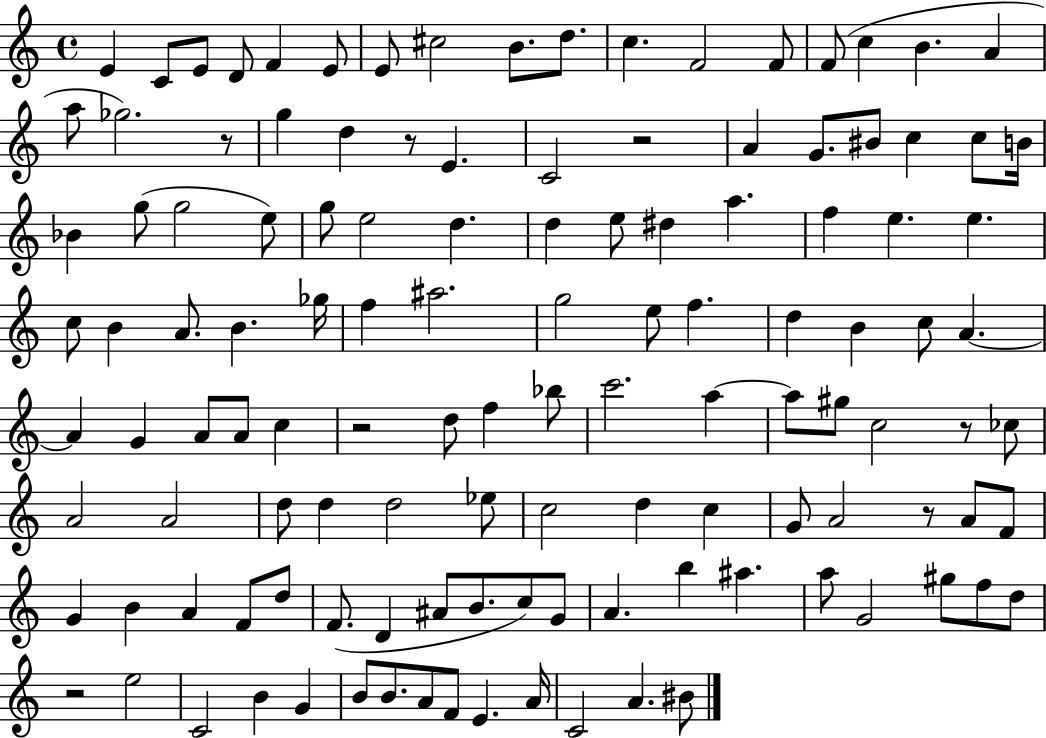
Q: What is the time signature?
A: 4/4